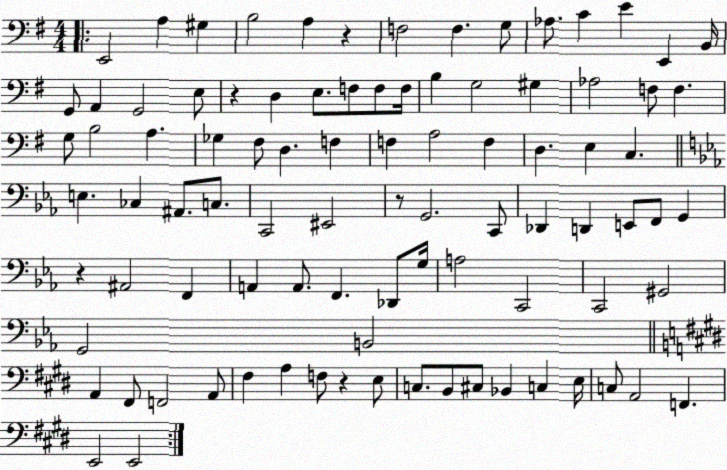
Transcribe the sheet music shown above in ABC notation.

X:1
T:
M:4/4
L:1/8
K:G clef=bass
|: E,,4 A,2 ^G,2 | B,4 A,2 z2 | =F,4 =F,3 G, | _A,3/2 C2 E2 E,,2 B,,/2 |
G,, A,,2 G,,4 E, | z2 D,2 E,3/2 =F, =F, =F,/2 | B,2 G,4 ^G,2 | _A,4 =F, =F,3 |
G, B,4 A,3 | _G,2 F, D,3 =F,2 | =F,2 A,4 =F,2 | D,3 E,2 C,3 ||
K:Cm clef=bass
=E,3 _C,2 ^A,,3/2 =C,3/2 | C,,4 ^E,,4 | z G,,6 C,, | _D,,2 =D,,2 =E,, F,, G,,2 |
z2 ^A,,4 F,,2 | =A,,2 =A,,3/2 F,,3 _D,, G,/2 | =A,4 C,,4 | C,,4 ^G,,4 |
G,,4 =B,,4 ||
K:E clef=bass
A,,2 F,, =F,,4 A,, | F,2 A,2 =F, z2 E, | =C,3/2 B,, ^C, _B,,2 =C,2 E,/2 | =C, A,,4 =F,,3 |
E,,4 E,,4 :|